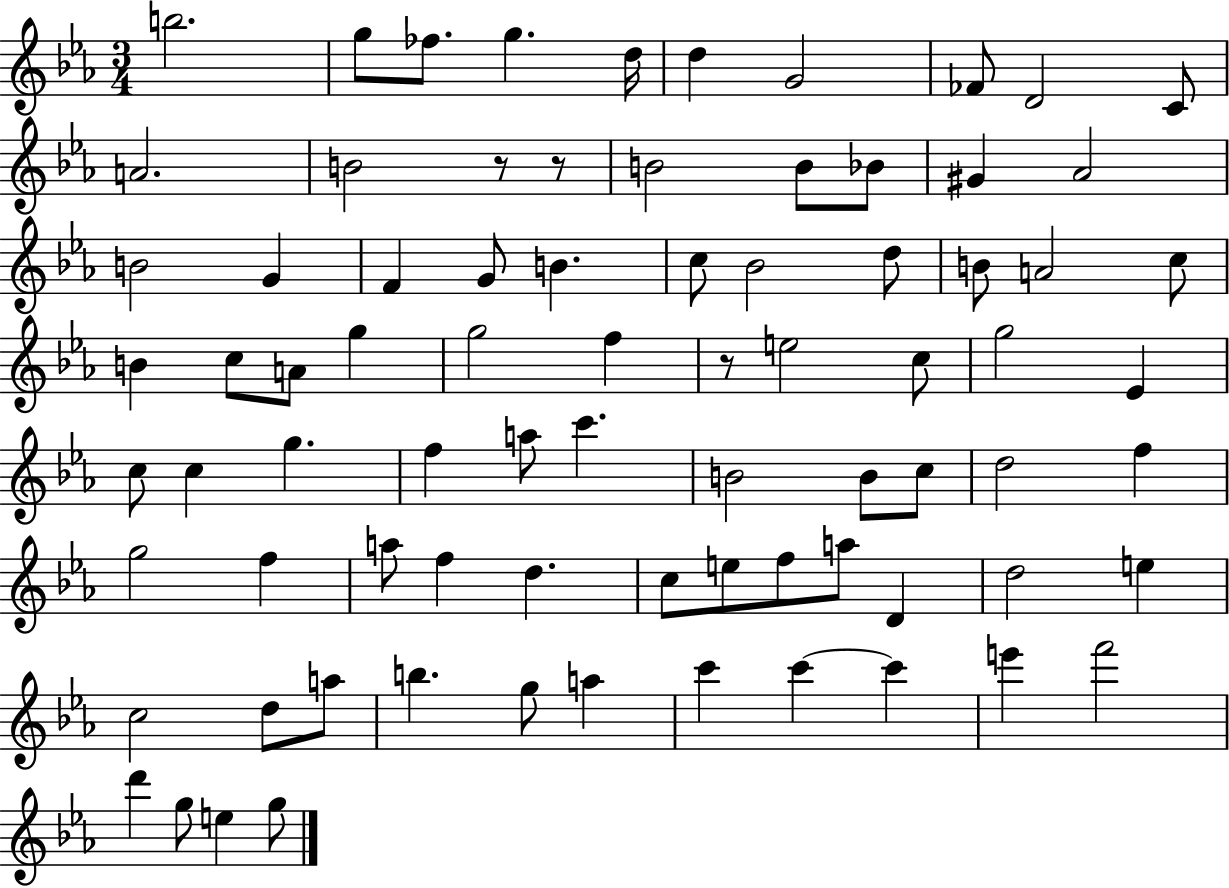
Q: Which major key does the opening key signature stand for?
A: Eb major